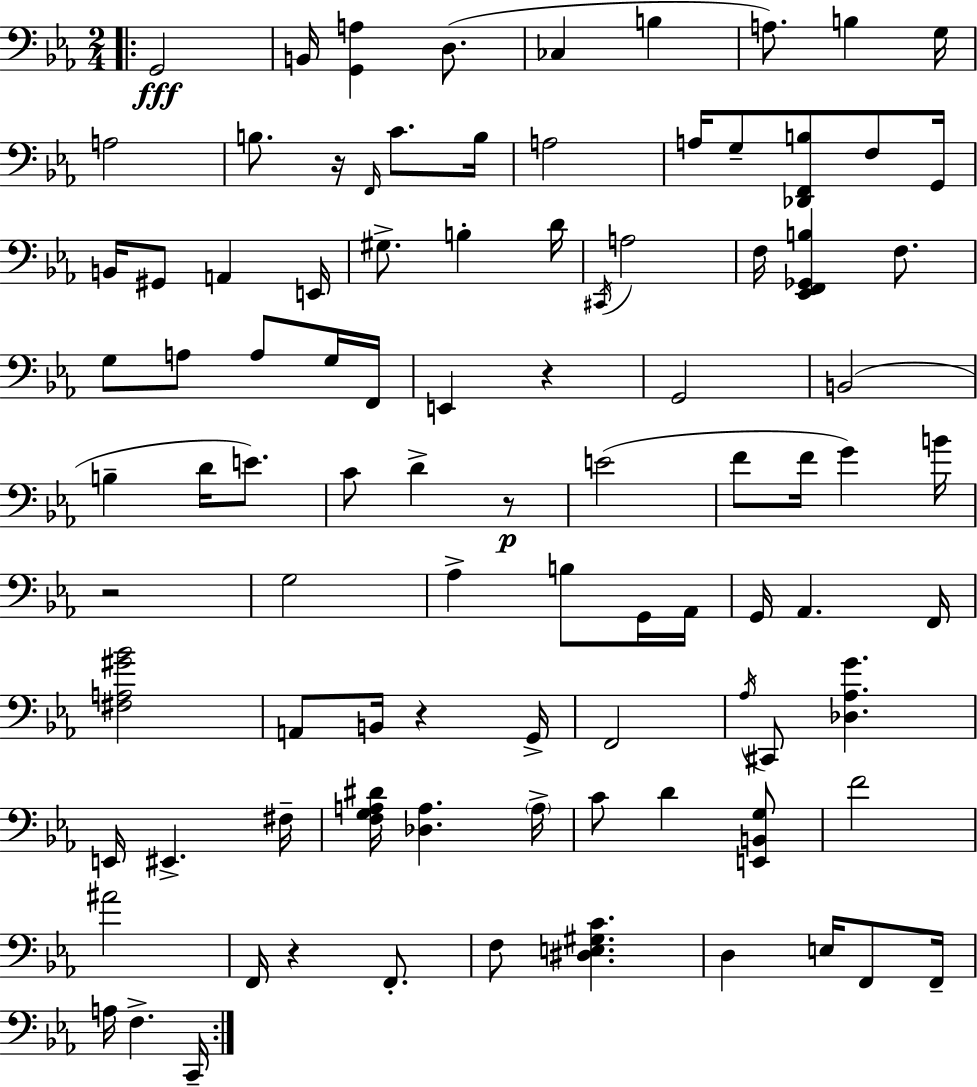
G2/h B2/s [G2,A3]/q D3/e. Cb3/q B3/q A3/e. B3/q G3/s A3/h B3/e. R/s {F2/s} C4/e. B3/s A3/h A3/s G3/e [Db2,F2,B3]/e F3/e G2/s B2/s G#2/e A2/q E2/s G#3/e. B3/q D4/s {C#2/s} A3/h F3/s [Eb2,F2,Gb2,B3]/q F3/e. G3/e A3/e A3/e G3/s F2/s E2/q R/q G2/h B2/h B3/q D4/s E4/e. C4/e D4/q R/e E4/h F4/e F4/s G4/q B4/s R/h G3/h Ab3/q B3/e G2/s Ab2/s G2/s Ab2/q. F2/s [F#3,A3,G#4,Bb4]/h A2/e B2/s R/q G2/s F2/h {Ab3/s} C#2/e [Db3,Ab3,G4]/q. E2/s E#2/q. F#3/s [F3,G3,A3,D#4]/s [Db3,A3]/q. A3/s C4/e D4/q [E2,B2,G3]/e F4/h A#4/h F2/s R/q F2/e. F3/e [D#3,E3,G#3,C4]/q. D3/q E3/s F2/e F2/s A3/s F3/q. C2/s